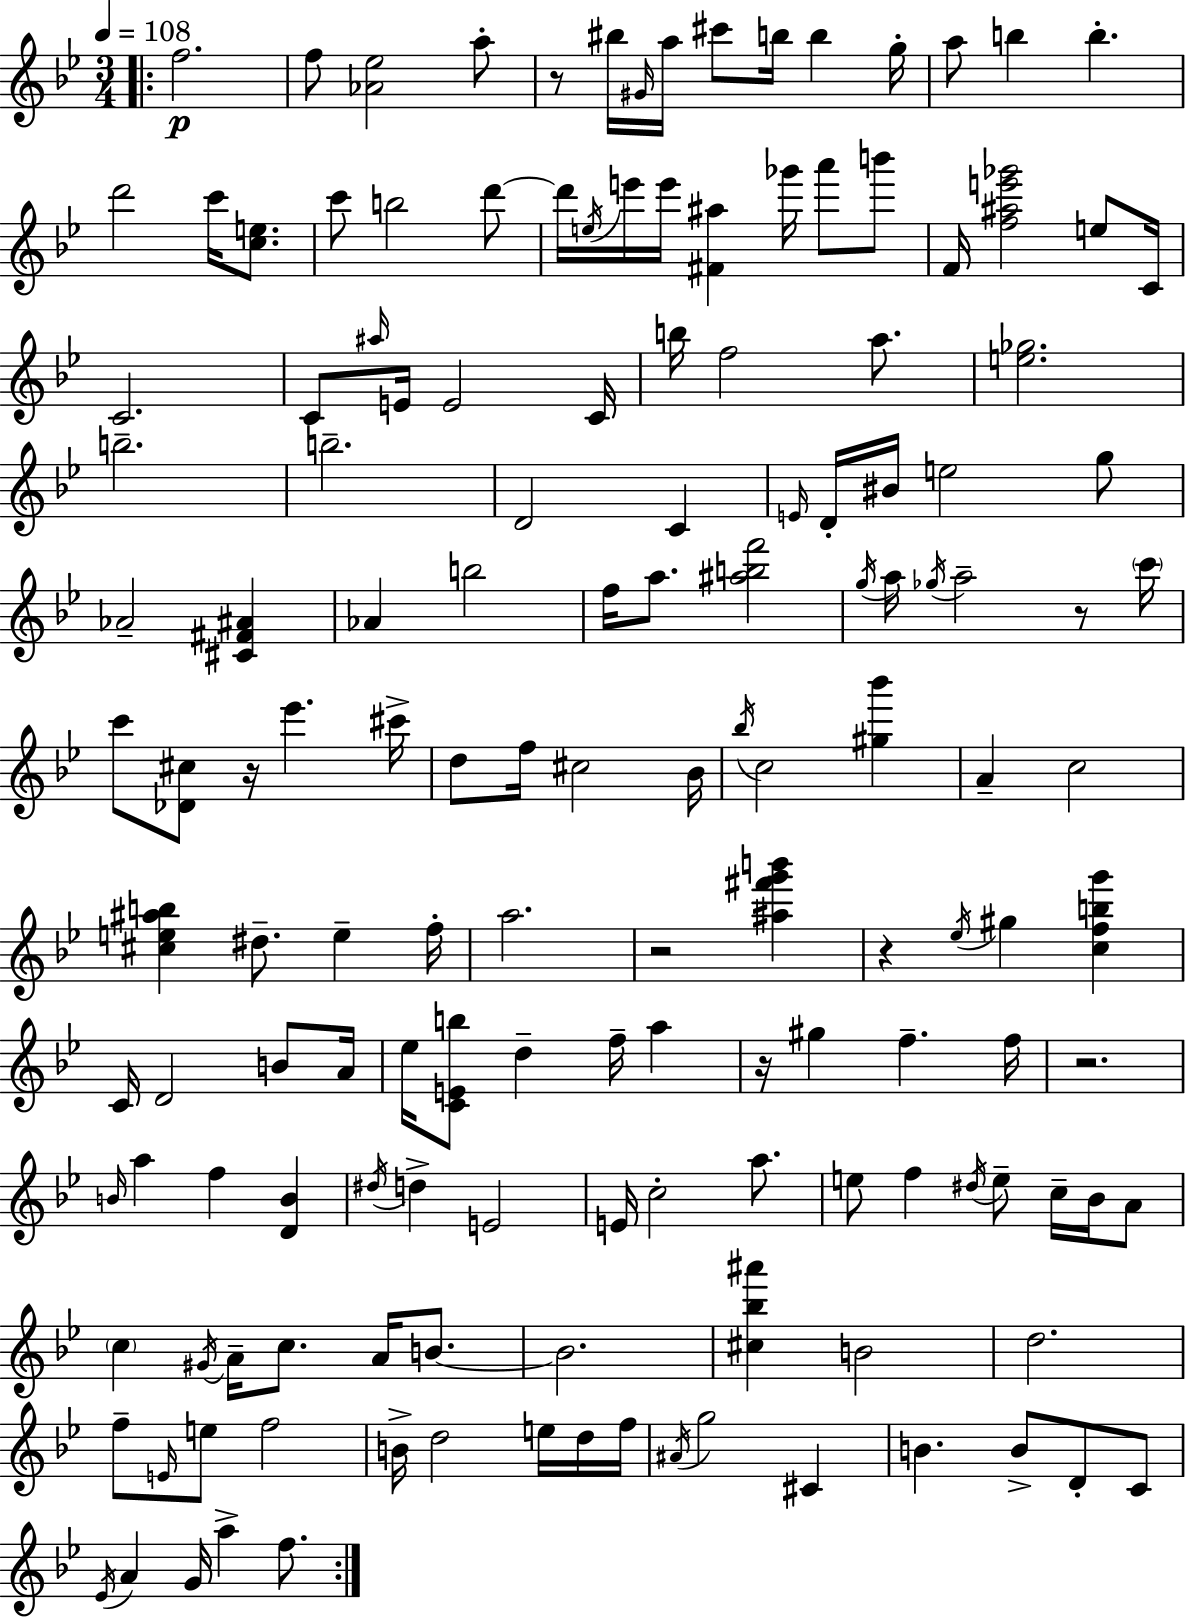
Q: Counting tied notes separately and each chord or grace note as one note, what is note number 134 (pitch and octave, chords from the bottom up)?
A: A#4